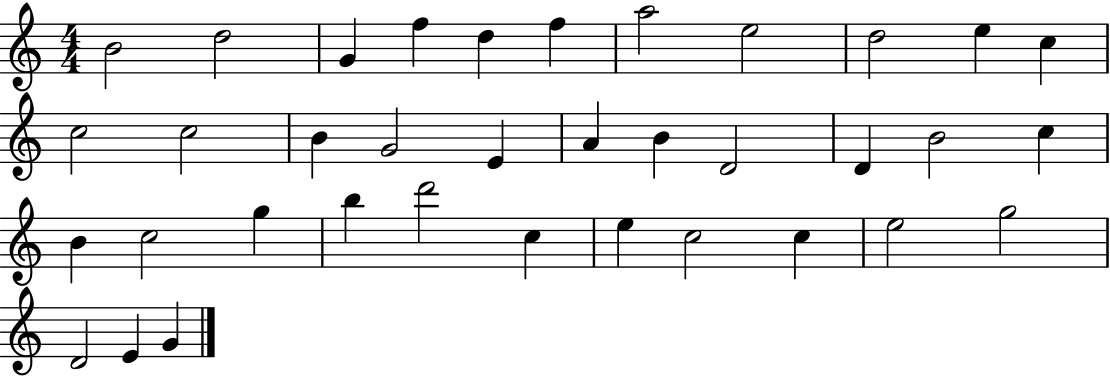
{
  \clef treble
  \numericTimeSignature
  \time 4/4
  \key c \major
  b'2 d''2 | g'4 f''4 d''4 f''4 | a''2 e''2 | d''2 e''4 c''4 | \break c''2 c''2 | b'4 g'2 e'4 | a'4 b'4 d'2 | d'4 b'2 c''4 | \break b'4 c''2 g''4 | b''4 d'''2 c''4 | e''4 c''2 c''4 | e''2 g''2 | \break d'2 e'4 g'4 | \bar "|."
}